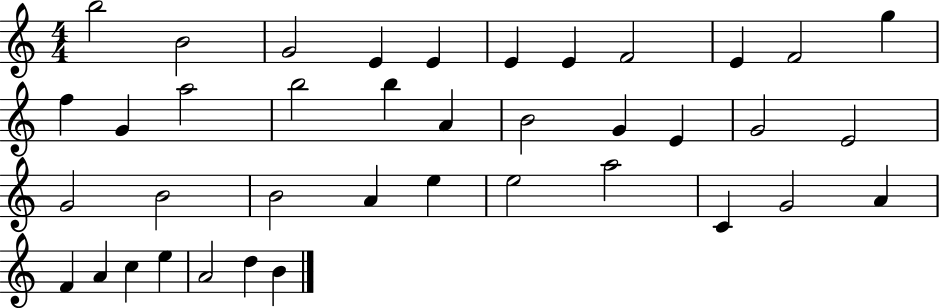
{
  \clef treble
  \numericTimeSignature
  \time 4/4
  \key c \major
  b''2 b'2 | g'2 e'4 e'4 | e'4 e'4 f'2 | e'4 f'2 g''4 | \break f''4 g'4 a''2 | b''2 b''4 a'4 | b'2 g'4 e'4 | g'2 e'2 | \break g'2 b'2 | b'2 a'4 e''4 | e''2 a''2 | c'4 g'2 a'4 | \break f'4 a'4 c''4 e''4 | a'2 d''4 b'4 | \bar "|."
}